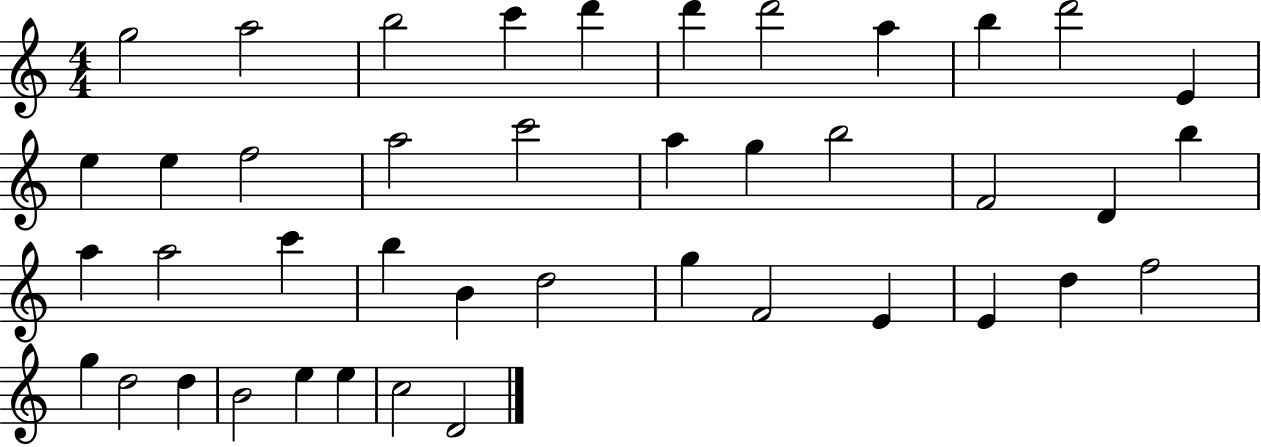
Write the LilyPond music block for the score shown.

{
  \clef treble
  \numericTimeSignature
  \time 4/4
  \key c \major
  g''2 a''2 | b''2 c'''4 d'''4 | d'''4 d'''2 a''4 | b''4 d'''2 e'4 | \break e''4 e''4 f''2 | a''2 c'''2 | a''4 g''4 b''2 | f'2 d'4 b''4 | \break a''4 a''2 c'''4 | b''4 b'4 d''2 | g''4 f'2 e'4 | e'4 d''4 f''2 | \break g''4 d''2 d''4 | b'2 e''4 e''4 | c''2 d'2 | \bar "|."
}